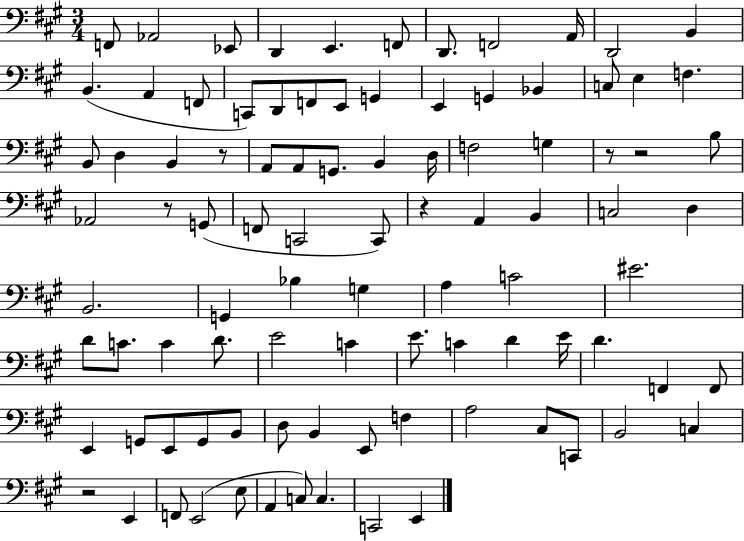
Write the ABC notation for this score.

X:1
T:
M:3/4
L:1/8
K:A clef=bass
=F,, _A,,4 _E,, | D,,2 E,,3 =F,, | D,,3/2 =F,,4 A,,/2 | D,,4 B,,2 |
(B,,3 A,,2 =F,, | =C,,) D,, =F,, E,, =G,,2 | E,,2 =G,,2 _B,,2 | =C, E,2 =F,3 |
B,, D,2 B,,2 z | A,, A,, =G,,3/2 B,,2 D,/2 | =F,4 =G,2 | z z4 B, |
_A,,4 z (=G,, | =F,, =C,,4 =C,,) | z2 A,,2 B,,2 | =C,4 D,2 |
B,,6 | =G,,2 _B,2 =G,2 | A,2 =C4 | ^E6 |
D =C3/2 =C2 D3/2 | E4 =C2 | E3/2 =C2 D2 E/2 | D3 =F,,2 =F,, |
E,,2 =G,, E,, =G,, B,, | D, B,,2 E,, =F,2 | A,4 C, =C,, | B,,4 =C,2 |
z4 E,,2 | =F,, (E,,4 E, | A,,2 =C,) =C,3 | =C,,4 E,,2 |]